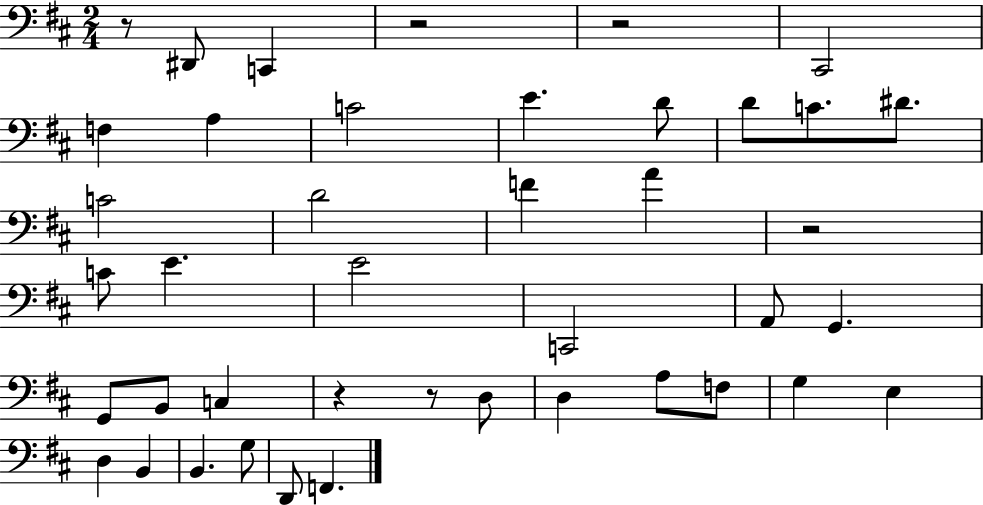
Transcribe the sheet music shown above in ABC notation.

X:1
T:
M:2/4
L:1/8
K:D clef=bass
z ^D,, =C,,2 | z4 | z4 | C,,4 |
=F,2 A,2 | =C4 | E3 D | D =C3/2 ^D3/2 |
=C4 | D4 | =F2 A2 | z4 |
=C E3 | E4 | =C,,4 | A,, G,,3 |
G,, B,, =C,2 | z2 z D, | D,2 A, =F, | G,2 E,2 |
D,2 B,,2 | B,,3 G, | D,, =F,,3 |]